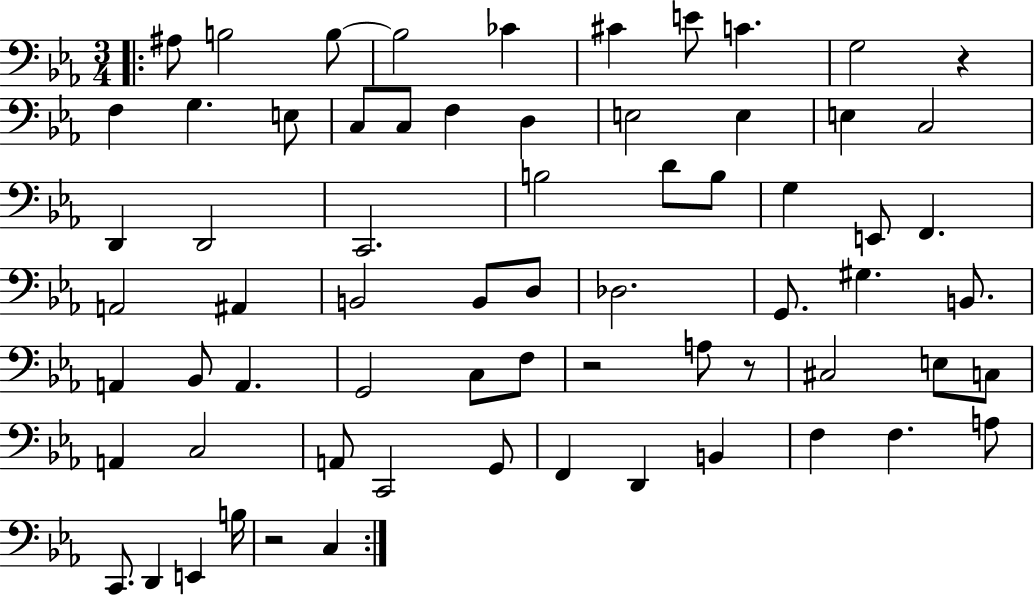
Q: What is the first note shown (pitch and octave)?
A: A#3